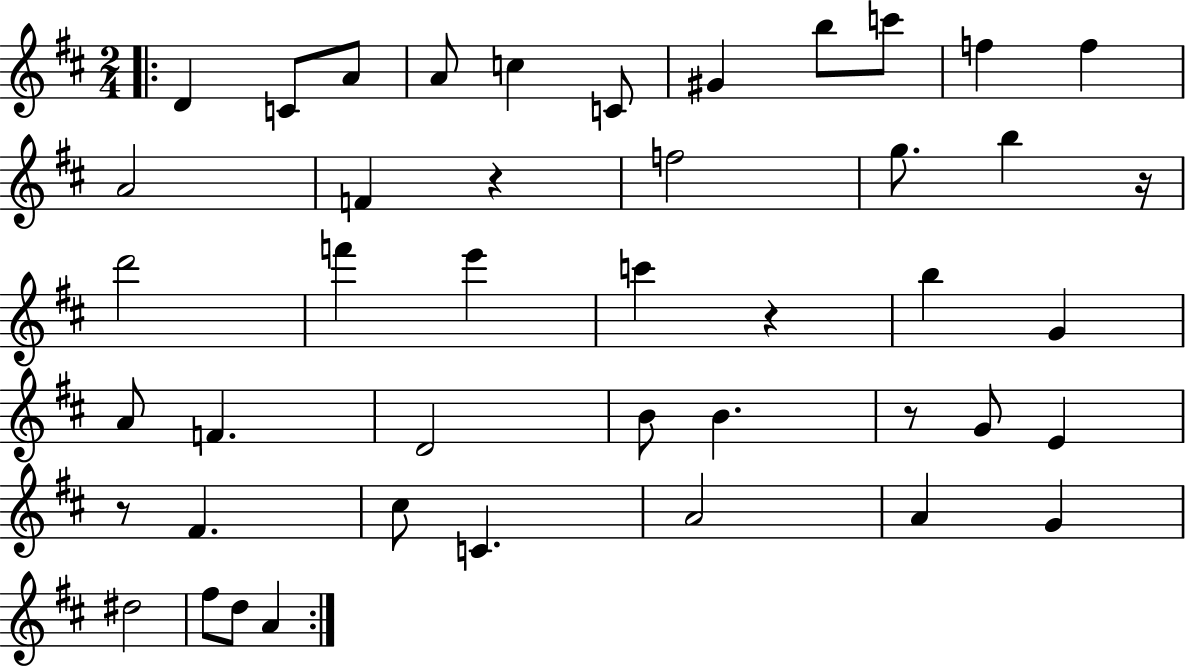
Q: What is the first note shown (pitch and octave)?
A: D4